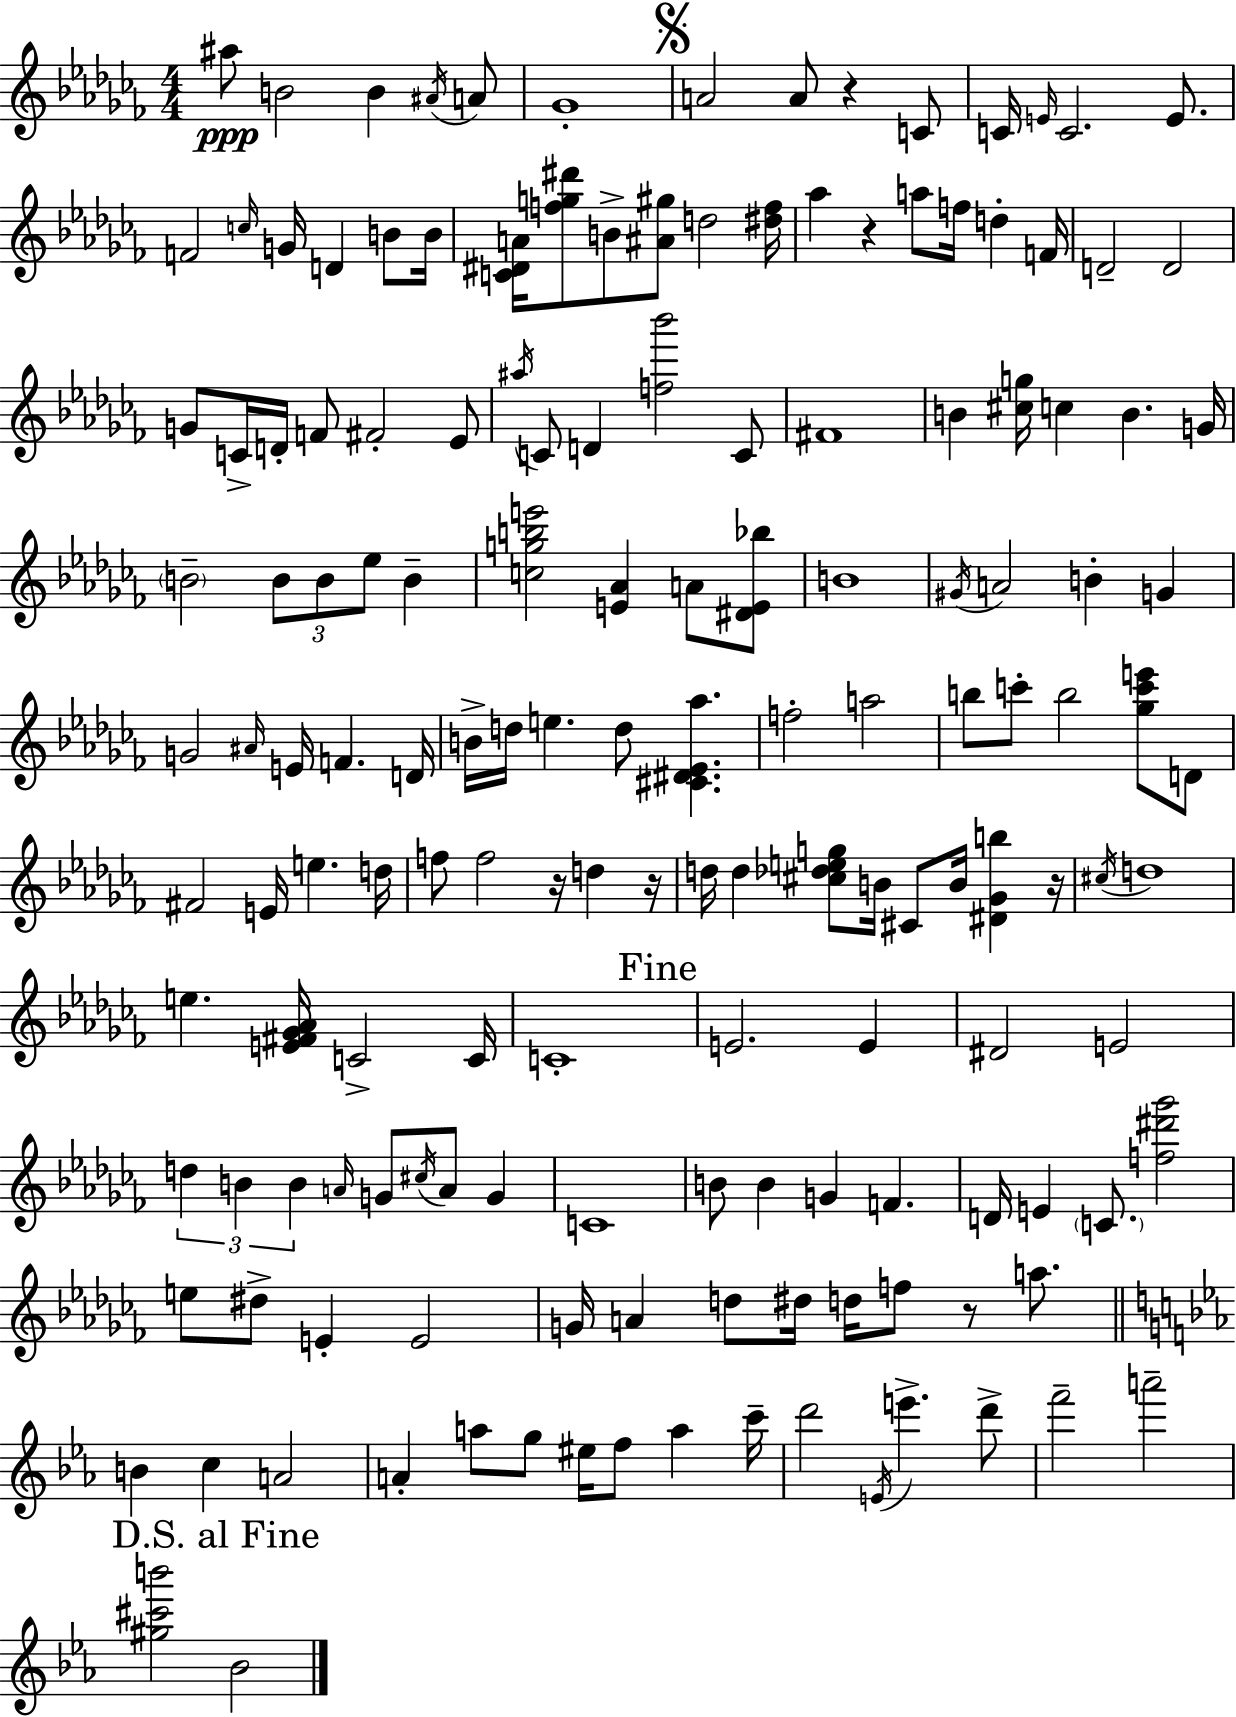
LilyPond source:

{
  \clef treble
  \numericTimeSignature
  \time 4/4
  \key aes \minor
  ais''8\ppp b'2 b'4 \acciaccatura { ais'16 } a'8 | ges'1-. | \mark \markup { \musicglyph "scripts.segno" } a'2 a'8 r4 c'8 | c'16 \grace { e'16 } c'2. e'8. | \break f'2 \grace { c''16 } g'16 d'4 b'8 b'16 | <c' dis' a'>16 <f'' g'' dis'''>8 b'8-> <ais' gis''>8 d''2 <dis'' f''>16 | aes''4 r4 a''8 f''16 d''4-. f'16 | d'2-- d'2 | \break g'8 c'16-> d'16-. f'8 fis'2-. ees'8 | \acciaccatura { ais''16 } c'8 d'4 <f'' bes'''>2 c'8 | fis'1 | b'4 <cis'' g''>16 c''4 b'4. g'16 | \break \parenthesize b'2-- \tuplet 3/2 { b'8 b'8 ees''8 } b'4-- | <c'' g'' b'' e'''>2 <e' aes'>4 a'8 <dis' e' bes''>8 | b'1 | \acciaccatura { gis'16 } a'2 b'4-. g'4 | \break g'2 \grace { ais'16 } e'16 f'4. d'16 | b'16-> d''16 e''4. d''8 <cis' dis' ees' aes''>4. | f''2-. a''2 | b''8 c'''8-. b''2 <ges'' c''' e'''>8 d'8 | \break fis'2 e'16 e''4. d''16 | f''8 f''2 r16 d''4 r16 | d''16 d''4 <cis'' des'' e'' g''>8 b'16 cis'8 b'16 <dis' ges' b''>4 r16 | \acciaccatura { cis''16 } d''1 | \break e''4. <e' fis' ges' aes'>16 c'2-> c'16 | c'1-. | \once \override Score.RehearsalMark.break-visibility = #begin-of-line-invisible \once \override Score.RehearsalMark.self-alignment-X = #RIGHT \mark "Fine" e'2. e'4 | dis'2 e'2 | \break \tuplet 3/2 { d''4 b'4 b'4 } \grace { a'16 } g'8 \acciaccatura { cis''16 } a'8 g'4 | c'1 | b'8 b'4 g'4 f'4. | d'16 e'4 \parenthesize c'8. <f'' dis''' ges'''>2 | \break e''8 dis''8-> e'4-. e'2 | g'16 a'4 d''8 dis''16 d''16 f''8 r8 a''8. | \bar "||" \break \key ees \major b'4 c''4 a'2 | a'4-. a''8 g''8 eis''16 f''8 a''4 c'''16-- | d'''2 \acciaccatura { e'16 } e'''4.-> d'''8-> | f'''2-- a'''2-- | \break <gis'' cis''' b'''>2 bes'2 | \once \override Score.RehearsalMark.break-visibility = #begin-of-line-invisible \once \override Score.RehearsalMark.self-alignment-X = #RIGHT \mark "D.S. al Fine" \bar "|."
}